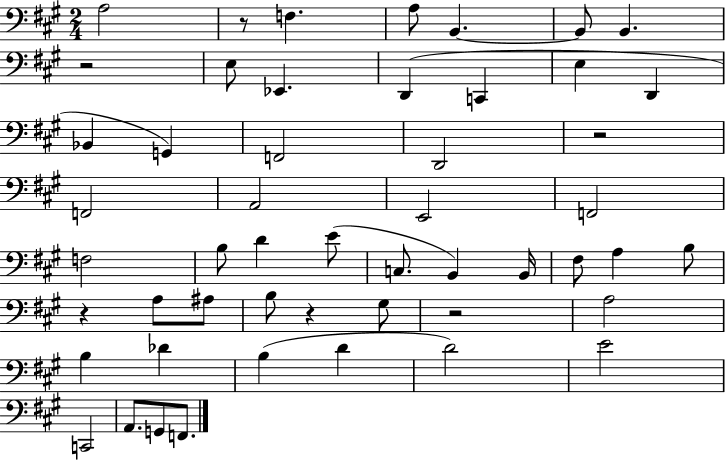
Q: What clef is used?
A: bass